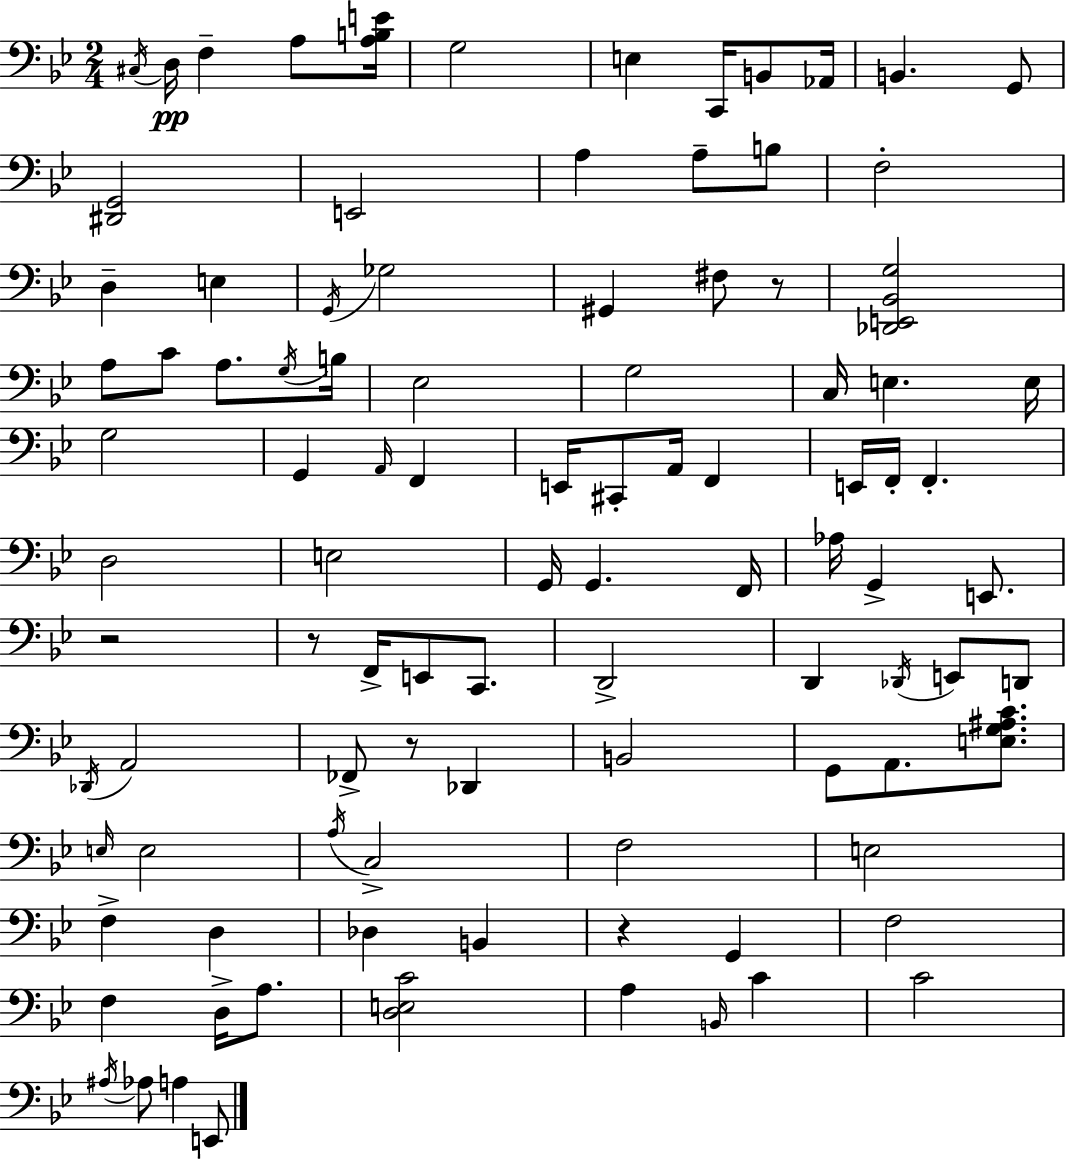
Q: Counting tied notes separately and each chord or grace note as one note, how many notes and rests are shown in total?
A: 99